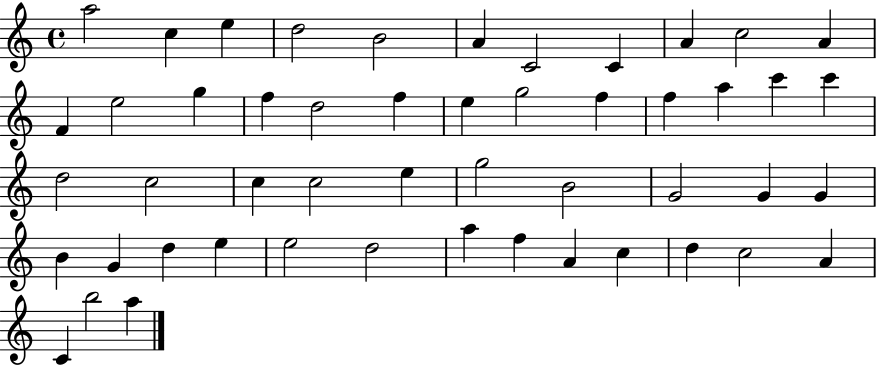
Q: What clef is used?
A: treble